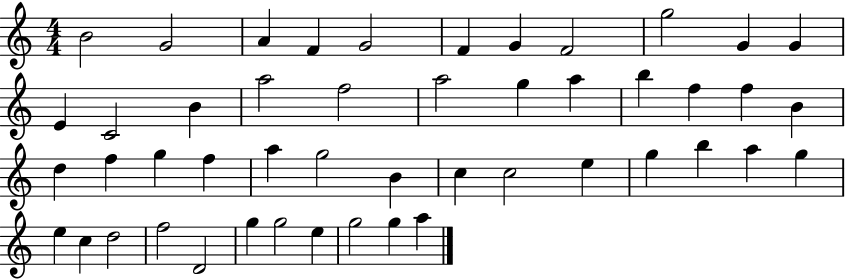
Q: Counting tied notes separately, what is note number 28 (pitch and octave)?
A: A5